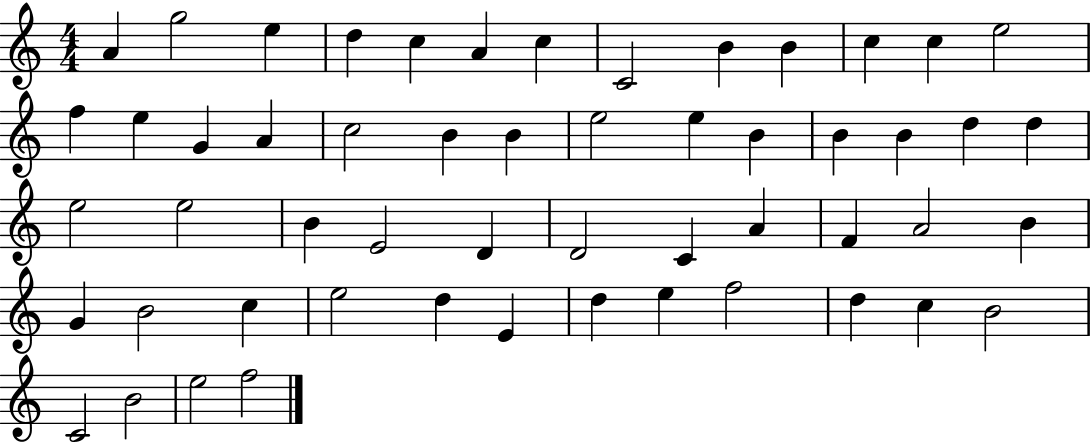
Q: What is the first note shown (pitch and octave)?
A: A4